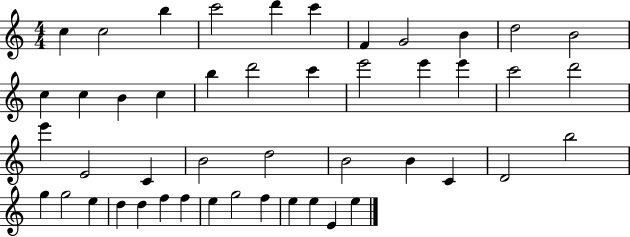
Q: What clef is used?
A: treble